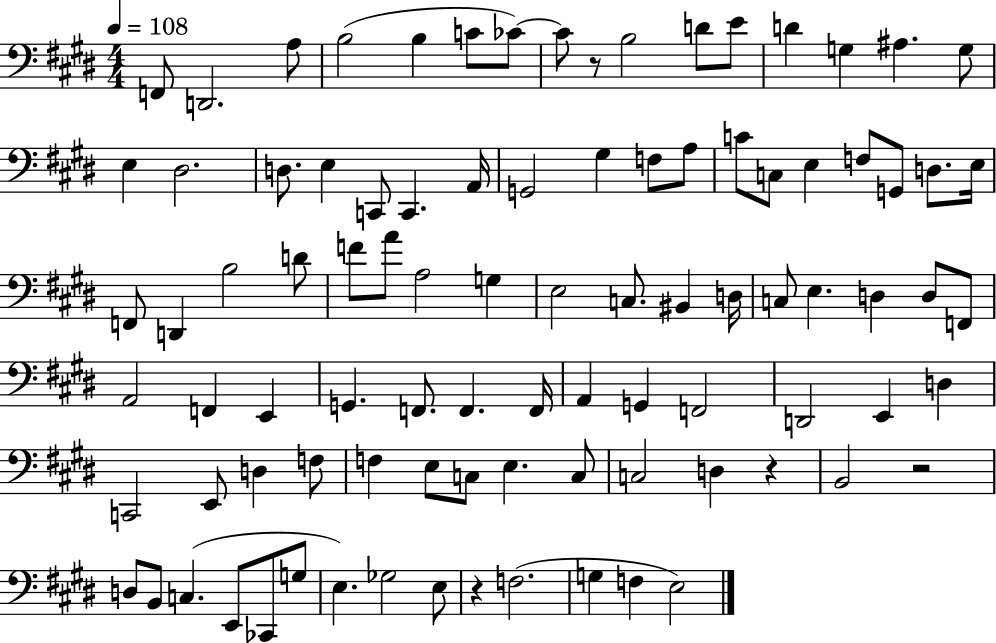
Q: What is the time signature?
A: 4/4